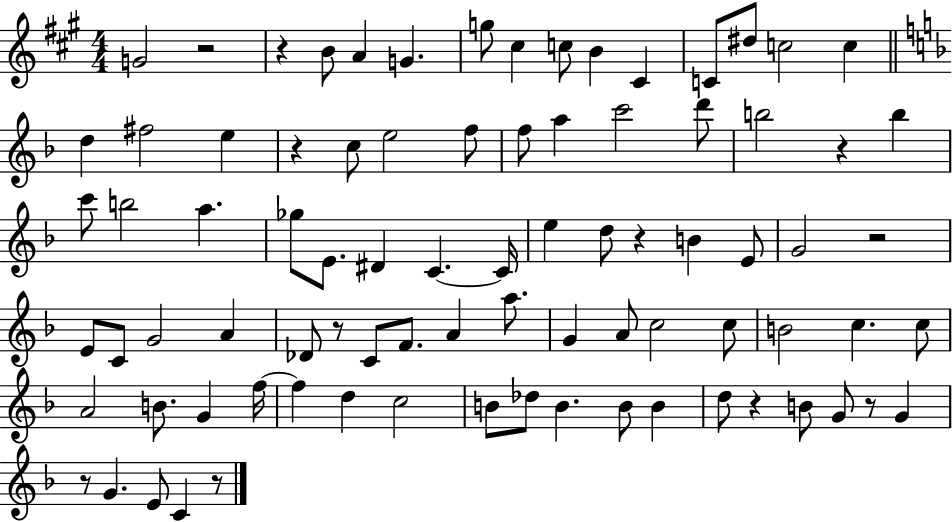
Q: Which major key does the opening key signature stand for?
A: A major